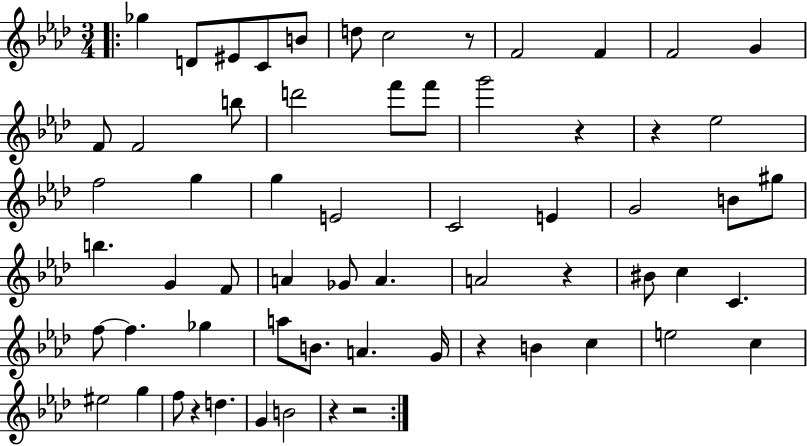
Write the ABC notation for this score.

X:1
T:
M:3/4
L:1/8
K:Ab
|: _g2 =D ^E C =B | =d c4 z | F4 F2 | F4 G2 |
F F4 =b | =d'4 f' f' | g'4 z2 | z2 e4 |
f4 g2 | g2 =E4 | C4 =E2 | G4 =B ^g |
=b3 G2 F | =A2 _G =A3 | =A4 z2 | ^B c2 C3 |
f- f3 _g2 | =a =B3/2 =A3 G/2 | z2 =B2 c2 | =e4 c2 |
^e4 g2 | f z2 =d3 | G2 =B4 | z2 z4 :|